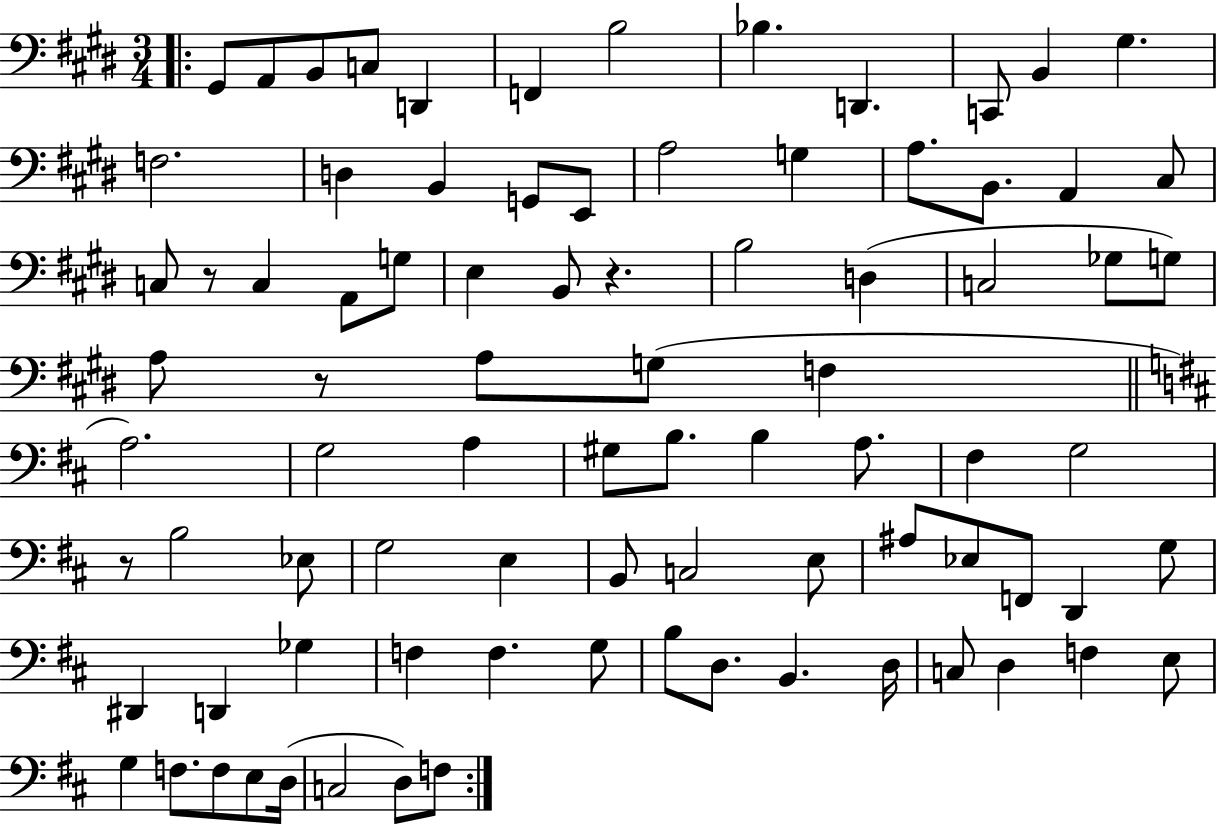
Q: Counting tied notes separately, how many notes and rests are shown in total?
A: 85